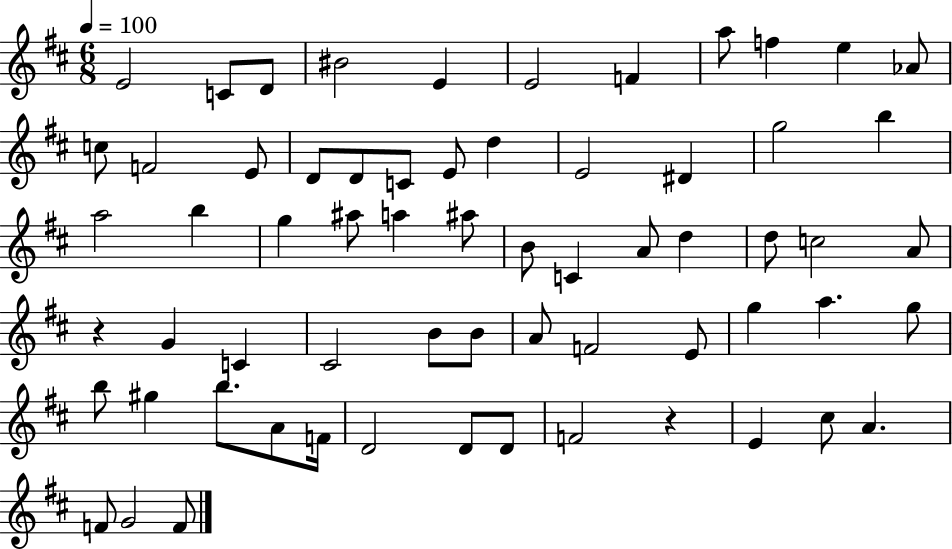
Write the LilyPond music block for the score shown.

{
  \clef treble
  \numericTimeSignature
  \time 6/8
  \key d \major
  \tempo 4 = 100
  e'2 c'8 d'8 | bis'2 e'4 | e'2 f'4 | a''8 f''4 e''4 aes'8 | \break c''8 f'2 e'8 | d'8 d'8 c'8 e'8 d''4 | e'2 dis'4 | g''2 b''4 | \break a''2 b''4 | g''4 ais''8 a''4 ais''8 | b'8 c'4 a'8 d''4 | d''8 c''2 a'8 | \break r4 g'4 c'4 | cis'2 b'8 b'8 | a'8 f'2 e'8 | g''4 a''4. g''8 | \break b''8 gis''4 b''8. a'8 f'16 | d'2 d'8 d'8 | f'2 r4 | e'4 cis''8 a'4. | \break f'8 g'2 f'8 | \bar "|."
}